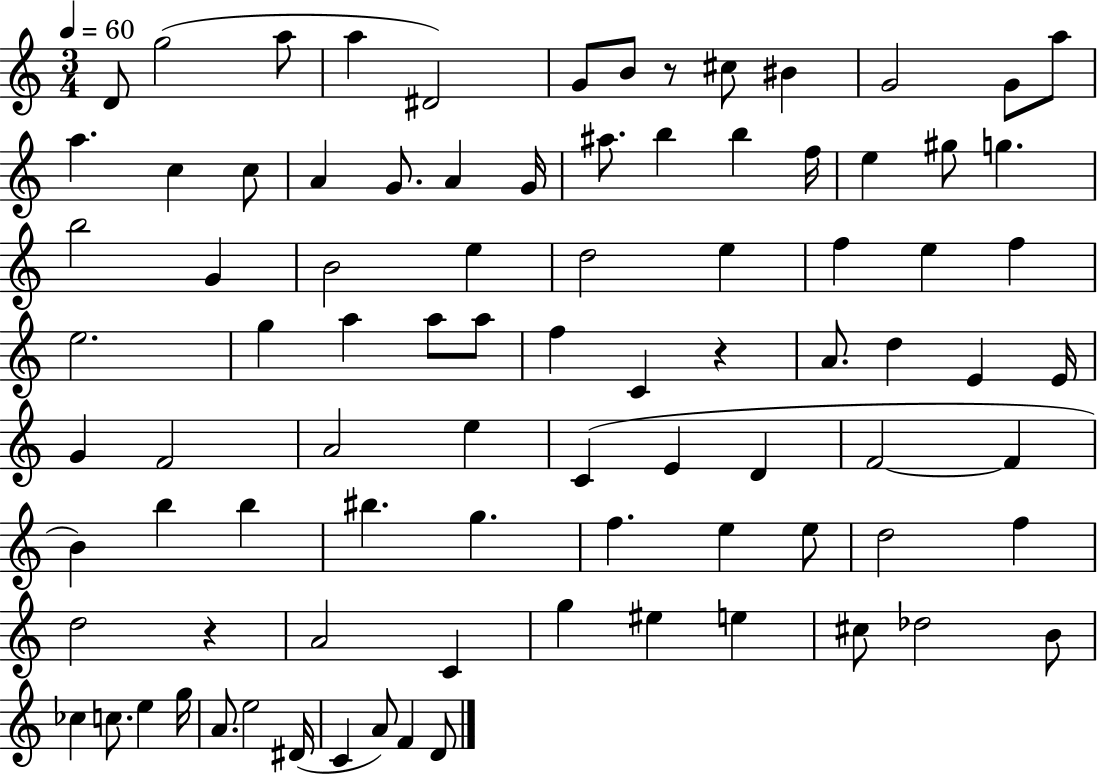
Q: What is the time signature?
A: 3/4